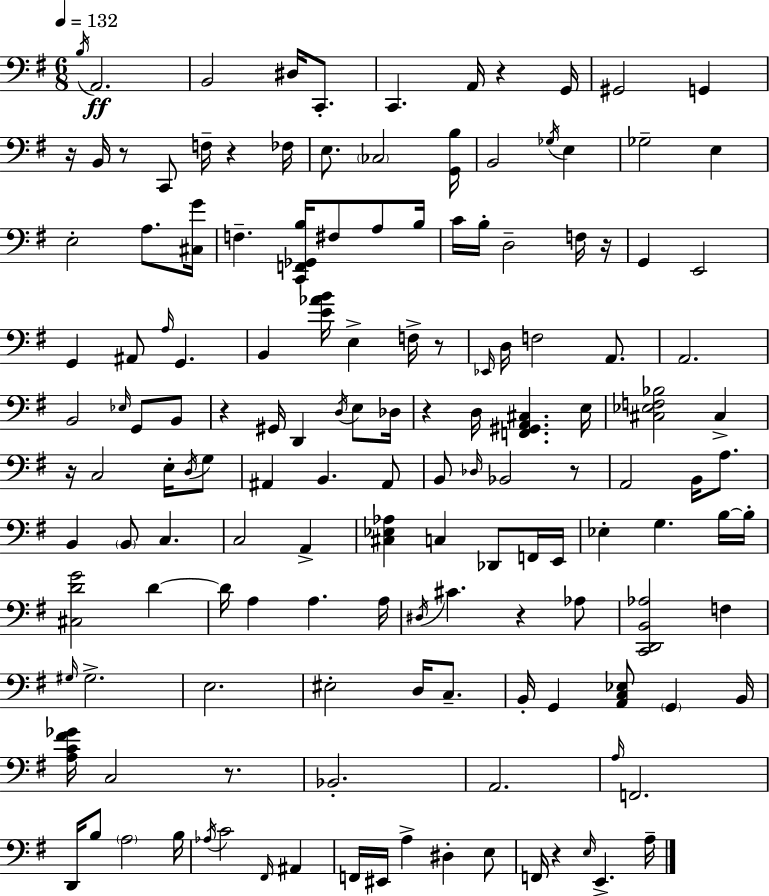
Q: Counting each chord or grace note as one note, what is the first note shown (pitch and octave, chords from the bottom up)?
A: B3